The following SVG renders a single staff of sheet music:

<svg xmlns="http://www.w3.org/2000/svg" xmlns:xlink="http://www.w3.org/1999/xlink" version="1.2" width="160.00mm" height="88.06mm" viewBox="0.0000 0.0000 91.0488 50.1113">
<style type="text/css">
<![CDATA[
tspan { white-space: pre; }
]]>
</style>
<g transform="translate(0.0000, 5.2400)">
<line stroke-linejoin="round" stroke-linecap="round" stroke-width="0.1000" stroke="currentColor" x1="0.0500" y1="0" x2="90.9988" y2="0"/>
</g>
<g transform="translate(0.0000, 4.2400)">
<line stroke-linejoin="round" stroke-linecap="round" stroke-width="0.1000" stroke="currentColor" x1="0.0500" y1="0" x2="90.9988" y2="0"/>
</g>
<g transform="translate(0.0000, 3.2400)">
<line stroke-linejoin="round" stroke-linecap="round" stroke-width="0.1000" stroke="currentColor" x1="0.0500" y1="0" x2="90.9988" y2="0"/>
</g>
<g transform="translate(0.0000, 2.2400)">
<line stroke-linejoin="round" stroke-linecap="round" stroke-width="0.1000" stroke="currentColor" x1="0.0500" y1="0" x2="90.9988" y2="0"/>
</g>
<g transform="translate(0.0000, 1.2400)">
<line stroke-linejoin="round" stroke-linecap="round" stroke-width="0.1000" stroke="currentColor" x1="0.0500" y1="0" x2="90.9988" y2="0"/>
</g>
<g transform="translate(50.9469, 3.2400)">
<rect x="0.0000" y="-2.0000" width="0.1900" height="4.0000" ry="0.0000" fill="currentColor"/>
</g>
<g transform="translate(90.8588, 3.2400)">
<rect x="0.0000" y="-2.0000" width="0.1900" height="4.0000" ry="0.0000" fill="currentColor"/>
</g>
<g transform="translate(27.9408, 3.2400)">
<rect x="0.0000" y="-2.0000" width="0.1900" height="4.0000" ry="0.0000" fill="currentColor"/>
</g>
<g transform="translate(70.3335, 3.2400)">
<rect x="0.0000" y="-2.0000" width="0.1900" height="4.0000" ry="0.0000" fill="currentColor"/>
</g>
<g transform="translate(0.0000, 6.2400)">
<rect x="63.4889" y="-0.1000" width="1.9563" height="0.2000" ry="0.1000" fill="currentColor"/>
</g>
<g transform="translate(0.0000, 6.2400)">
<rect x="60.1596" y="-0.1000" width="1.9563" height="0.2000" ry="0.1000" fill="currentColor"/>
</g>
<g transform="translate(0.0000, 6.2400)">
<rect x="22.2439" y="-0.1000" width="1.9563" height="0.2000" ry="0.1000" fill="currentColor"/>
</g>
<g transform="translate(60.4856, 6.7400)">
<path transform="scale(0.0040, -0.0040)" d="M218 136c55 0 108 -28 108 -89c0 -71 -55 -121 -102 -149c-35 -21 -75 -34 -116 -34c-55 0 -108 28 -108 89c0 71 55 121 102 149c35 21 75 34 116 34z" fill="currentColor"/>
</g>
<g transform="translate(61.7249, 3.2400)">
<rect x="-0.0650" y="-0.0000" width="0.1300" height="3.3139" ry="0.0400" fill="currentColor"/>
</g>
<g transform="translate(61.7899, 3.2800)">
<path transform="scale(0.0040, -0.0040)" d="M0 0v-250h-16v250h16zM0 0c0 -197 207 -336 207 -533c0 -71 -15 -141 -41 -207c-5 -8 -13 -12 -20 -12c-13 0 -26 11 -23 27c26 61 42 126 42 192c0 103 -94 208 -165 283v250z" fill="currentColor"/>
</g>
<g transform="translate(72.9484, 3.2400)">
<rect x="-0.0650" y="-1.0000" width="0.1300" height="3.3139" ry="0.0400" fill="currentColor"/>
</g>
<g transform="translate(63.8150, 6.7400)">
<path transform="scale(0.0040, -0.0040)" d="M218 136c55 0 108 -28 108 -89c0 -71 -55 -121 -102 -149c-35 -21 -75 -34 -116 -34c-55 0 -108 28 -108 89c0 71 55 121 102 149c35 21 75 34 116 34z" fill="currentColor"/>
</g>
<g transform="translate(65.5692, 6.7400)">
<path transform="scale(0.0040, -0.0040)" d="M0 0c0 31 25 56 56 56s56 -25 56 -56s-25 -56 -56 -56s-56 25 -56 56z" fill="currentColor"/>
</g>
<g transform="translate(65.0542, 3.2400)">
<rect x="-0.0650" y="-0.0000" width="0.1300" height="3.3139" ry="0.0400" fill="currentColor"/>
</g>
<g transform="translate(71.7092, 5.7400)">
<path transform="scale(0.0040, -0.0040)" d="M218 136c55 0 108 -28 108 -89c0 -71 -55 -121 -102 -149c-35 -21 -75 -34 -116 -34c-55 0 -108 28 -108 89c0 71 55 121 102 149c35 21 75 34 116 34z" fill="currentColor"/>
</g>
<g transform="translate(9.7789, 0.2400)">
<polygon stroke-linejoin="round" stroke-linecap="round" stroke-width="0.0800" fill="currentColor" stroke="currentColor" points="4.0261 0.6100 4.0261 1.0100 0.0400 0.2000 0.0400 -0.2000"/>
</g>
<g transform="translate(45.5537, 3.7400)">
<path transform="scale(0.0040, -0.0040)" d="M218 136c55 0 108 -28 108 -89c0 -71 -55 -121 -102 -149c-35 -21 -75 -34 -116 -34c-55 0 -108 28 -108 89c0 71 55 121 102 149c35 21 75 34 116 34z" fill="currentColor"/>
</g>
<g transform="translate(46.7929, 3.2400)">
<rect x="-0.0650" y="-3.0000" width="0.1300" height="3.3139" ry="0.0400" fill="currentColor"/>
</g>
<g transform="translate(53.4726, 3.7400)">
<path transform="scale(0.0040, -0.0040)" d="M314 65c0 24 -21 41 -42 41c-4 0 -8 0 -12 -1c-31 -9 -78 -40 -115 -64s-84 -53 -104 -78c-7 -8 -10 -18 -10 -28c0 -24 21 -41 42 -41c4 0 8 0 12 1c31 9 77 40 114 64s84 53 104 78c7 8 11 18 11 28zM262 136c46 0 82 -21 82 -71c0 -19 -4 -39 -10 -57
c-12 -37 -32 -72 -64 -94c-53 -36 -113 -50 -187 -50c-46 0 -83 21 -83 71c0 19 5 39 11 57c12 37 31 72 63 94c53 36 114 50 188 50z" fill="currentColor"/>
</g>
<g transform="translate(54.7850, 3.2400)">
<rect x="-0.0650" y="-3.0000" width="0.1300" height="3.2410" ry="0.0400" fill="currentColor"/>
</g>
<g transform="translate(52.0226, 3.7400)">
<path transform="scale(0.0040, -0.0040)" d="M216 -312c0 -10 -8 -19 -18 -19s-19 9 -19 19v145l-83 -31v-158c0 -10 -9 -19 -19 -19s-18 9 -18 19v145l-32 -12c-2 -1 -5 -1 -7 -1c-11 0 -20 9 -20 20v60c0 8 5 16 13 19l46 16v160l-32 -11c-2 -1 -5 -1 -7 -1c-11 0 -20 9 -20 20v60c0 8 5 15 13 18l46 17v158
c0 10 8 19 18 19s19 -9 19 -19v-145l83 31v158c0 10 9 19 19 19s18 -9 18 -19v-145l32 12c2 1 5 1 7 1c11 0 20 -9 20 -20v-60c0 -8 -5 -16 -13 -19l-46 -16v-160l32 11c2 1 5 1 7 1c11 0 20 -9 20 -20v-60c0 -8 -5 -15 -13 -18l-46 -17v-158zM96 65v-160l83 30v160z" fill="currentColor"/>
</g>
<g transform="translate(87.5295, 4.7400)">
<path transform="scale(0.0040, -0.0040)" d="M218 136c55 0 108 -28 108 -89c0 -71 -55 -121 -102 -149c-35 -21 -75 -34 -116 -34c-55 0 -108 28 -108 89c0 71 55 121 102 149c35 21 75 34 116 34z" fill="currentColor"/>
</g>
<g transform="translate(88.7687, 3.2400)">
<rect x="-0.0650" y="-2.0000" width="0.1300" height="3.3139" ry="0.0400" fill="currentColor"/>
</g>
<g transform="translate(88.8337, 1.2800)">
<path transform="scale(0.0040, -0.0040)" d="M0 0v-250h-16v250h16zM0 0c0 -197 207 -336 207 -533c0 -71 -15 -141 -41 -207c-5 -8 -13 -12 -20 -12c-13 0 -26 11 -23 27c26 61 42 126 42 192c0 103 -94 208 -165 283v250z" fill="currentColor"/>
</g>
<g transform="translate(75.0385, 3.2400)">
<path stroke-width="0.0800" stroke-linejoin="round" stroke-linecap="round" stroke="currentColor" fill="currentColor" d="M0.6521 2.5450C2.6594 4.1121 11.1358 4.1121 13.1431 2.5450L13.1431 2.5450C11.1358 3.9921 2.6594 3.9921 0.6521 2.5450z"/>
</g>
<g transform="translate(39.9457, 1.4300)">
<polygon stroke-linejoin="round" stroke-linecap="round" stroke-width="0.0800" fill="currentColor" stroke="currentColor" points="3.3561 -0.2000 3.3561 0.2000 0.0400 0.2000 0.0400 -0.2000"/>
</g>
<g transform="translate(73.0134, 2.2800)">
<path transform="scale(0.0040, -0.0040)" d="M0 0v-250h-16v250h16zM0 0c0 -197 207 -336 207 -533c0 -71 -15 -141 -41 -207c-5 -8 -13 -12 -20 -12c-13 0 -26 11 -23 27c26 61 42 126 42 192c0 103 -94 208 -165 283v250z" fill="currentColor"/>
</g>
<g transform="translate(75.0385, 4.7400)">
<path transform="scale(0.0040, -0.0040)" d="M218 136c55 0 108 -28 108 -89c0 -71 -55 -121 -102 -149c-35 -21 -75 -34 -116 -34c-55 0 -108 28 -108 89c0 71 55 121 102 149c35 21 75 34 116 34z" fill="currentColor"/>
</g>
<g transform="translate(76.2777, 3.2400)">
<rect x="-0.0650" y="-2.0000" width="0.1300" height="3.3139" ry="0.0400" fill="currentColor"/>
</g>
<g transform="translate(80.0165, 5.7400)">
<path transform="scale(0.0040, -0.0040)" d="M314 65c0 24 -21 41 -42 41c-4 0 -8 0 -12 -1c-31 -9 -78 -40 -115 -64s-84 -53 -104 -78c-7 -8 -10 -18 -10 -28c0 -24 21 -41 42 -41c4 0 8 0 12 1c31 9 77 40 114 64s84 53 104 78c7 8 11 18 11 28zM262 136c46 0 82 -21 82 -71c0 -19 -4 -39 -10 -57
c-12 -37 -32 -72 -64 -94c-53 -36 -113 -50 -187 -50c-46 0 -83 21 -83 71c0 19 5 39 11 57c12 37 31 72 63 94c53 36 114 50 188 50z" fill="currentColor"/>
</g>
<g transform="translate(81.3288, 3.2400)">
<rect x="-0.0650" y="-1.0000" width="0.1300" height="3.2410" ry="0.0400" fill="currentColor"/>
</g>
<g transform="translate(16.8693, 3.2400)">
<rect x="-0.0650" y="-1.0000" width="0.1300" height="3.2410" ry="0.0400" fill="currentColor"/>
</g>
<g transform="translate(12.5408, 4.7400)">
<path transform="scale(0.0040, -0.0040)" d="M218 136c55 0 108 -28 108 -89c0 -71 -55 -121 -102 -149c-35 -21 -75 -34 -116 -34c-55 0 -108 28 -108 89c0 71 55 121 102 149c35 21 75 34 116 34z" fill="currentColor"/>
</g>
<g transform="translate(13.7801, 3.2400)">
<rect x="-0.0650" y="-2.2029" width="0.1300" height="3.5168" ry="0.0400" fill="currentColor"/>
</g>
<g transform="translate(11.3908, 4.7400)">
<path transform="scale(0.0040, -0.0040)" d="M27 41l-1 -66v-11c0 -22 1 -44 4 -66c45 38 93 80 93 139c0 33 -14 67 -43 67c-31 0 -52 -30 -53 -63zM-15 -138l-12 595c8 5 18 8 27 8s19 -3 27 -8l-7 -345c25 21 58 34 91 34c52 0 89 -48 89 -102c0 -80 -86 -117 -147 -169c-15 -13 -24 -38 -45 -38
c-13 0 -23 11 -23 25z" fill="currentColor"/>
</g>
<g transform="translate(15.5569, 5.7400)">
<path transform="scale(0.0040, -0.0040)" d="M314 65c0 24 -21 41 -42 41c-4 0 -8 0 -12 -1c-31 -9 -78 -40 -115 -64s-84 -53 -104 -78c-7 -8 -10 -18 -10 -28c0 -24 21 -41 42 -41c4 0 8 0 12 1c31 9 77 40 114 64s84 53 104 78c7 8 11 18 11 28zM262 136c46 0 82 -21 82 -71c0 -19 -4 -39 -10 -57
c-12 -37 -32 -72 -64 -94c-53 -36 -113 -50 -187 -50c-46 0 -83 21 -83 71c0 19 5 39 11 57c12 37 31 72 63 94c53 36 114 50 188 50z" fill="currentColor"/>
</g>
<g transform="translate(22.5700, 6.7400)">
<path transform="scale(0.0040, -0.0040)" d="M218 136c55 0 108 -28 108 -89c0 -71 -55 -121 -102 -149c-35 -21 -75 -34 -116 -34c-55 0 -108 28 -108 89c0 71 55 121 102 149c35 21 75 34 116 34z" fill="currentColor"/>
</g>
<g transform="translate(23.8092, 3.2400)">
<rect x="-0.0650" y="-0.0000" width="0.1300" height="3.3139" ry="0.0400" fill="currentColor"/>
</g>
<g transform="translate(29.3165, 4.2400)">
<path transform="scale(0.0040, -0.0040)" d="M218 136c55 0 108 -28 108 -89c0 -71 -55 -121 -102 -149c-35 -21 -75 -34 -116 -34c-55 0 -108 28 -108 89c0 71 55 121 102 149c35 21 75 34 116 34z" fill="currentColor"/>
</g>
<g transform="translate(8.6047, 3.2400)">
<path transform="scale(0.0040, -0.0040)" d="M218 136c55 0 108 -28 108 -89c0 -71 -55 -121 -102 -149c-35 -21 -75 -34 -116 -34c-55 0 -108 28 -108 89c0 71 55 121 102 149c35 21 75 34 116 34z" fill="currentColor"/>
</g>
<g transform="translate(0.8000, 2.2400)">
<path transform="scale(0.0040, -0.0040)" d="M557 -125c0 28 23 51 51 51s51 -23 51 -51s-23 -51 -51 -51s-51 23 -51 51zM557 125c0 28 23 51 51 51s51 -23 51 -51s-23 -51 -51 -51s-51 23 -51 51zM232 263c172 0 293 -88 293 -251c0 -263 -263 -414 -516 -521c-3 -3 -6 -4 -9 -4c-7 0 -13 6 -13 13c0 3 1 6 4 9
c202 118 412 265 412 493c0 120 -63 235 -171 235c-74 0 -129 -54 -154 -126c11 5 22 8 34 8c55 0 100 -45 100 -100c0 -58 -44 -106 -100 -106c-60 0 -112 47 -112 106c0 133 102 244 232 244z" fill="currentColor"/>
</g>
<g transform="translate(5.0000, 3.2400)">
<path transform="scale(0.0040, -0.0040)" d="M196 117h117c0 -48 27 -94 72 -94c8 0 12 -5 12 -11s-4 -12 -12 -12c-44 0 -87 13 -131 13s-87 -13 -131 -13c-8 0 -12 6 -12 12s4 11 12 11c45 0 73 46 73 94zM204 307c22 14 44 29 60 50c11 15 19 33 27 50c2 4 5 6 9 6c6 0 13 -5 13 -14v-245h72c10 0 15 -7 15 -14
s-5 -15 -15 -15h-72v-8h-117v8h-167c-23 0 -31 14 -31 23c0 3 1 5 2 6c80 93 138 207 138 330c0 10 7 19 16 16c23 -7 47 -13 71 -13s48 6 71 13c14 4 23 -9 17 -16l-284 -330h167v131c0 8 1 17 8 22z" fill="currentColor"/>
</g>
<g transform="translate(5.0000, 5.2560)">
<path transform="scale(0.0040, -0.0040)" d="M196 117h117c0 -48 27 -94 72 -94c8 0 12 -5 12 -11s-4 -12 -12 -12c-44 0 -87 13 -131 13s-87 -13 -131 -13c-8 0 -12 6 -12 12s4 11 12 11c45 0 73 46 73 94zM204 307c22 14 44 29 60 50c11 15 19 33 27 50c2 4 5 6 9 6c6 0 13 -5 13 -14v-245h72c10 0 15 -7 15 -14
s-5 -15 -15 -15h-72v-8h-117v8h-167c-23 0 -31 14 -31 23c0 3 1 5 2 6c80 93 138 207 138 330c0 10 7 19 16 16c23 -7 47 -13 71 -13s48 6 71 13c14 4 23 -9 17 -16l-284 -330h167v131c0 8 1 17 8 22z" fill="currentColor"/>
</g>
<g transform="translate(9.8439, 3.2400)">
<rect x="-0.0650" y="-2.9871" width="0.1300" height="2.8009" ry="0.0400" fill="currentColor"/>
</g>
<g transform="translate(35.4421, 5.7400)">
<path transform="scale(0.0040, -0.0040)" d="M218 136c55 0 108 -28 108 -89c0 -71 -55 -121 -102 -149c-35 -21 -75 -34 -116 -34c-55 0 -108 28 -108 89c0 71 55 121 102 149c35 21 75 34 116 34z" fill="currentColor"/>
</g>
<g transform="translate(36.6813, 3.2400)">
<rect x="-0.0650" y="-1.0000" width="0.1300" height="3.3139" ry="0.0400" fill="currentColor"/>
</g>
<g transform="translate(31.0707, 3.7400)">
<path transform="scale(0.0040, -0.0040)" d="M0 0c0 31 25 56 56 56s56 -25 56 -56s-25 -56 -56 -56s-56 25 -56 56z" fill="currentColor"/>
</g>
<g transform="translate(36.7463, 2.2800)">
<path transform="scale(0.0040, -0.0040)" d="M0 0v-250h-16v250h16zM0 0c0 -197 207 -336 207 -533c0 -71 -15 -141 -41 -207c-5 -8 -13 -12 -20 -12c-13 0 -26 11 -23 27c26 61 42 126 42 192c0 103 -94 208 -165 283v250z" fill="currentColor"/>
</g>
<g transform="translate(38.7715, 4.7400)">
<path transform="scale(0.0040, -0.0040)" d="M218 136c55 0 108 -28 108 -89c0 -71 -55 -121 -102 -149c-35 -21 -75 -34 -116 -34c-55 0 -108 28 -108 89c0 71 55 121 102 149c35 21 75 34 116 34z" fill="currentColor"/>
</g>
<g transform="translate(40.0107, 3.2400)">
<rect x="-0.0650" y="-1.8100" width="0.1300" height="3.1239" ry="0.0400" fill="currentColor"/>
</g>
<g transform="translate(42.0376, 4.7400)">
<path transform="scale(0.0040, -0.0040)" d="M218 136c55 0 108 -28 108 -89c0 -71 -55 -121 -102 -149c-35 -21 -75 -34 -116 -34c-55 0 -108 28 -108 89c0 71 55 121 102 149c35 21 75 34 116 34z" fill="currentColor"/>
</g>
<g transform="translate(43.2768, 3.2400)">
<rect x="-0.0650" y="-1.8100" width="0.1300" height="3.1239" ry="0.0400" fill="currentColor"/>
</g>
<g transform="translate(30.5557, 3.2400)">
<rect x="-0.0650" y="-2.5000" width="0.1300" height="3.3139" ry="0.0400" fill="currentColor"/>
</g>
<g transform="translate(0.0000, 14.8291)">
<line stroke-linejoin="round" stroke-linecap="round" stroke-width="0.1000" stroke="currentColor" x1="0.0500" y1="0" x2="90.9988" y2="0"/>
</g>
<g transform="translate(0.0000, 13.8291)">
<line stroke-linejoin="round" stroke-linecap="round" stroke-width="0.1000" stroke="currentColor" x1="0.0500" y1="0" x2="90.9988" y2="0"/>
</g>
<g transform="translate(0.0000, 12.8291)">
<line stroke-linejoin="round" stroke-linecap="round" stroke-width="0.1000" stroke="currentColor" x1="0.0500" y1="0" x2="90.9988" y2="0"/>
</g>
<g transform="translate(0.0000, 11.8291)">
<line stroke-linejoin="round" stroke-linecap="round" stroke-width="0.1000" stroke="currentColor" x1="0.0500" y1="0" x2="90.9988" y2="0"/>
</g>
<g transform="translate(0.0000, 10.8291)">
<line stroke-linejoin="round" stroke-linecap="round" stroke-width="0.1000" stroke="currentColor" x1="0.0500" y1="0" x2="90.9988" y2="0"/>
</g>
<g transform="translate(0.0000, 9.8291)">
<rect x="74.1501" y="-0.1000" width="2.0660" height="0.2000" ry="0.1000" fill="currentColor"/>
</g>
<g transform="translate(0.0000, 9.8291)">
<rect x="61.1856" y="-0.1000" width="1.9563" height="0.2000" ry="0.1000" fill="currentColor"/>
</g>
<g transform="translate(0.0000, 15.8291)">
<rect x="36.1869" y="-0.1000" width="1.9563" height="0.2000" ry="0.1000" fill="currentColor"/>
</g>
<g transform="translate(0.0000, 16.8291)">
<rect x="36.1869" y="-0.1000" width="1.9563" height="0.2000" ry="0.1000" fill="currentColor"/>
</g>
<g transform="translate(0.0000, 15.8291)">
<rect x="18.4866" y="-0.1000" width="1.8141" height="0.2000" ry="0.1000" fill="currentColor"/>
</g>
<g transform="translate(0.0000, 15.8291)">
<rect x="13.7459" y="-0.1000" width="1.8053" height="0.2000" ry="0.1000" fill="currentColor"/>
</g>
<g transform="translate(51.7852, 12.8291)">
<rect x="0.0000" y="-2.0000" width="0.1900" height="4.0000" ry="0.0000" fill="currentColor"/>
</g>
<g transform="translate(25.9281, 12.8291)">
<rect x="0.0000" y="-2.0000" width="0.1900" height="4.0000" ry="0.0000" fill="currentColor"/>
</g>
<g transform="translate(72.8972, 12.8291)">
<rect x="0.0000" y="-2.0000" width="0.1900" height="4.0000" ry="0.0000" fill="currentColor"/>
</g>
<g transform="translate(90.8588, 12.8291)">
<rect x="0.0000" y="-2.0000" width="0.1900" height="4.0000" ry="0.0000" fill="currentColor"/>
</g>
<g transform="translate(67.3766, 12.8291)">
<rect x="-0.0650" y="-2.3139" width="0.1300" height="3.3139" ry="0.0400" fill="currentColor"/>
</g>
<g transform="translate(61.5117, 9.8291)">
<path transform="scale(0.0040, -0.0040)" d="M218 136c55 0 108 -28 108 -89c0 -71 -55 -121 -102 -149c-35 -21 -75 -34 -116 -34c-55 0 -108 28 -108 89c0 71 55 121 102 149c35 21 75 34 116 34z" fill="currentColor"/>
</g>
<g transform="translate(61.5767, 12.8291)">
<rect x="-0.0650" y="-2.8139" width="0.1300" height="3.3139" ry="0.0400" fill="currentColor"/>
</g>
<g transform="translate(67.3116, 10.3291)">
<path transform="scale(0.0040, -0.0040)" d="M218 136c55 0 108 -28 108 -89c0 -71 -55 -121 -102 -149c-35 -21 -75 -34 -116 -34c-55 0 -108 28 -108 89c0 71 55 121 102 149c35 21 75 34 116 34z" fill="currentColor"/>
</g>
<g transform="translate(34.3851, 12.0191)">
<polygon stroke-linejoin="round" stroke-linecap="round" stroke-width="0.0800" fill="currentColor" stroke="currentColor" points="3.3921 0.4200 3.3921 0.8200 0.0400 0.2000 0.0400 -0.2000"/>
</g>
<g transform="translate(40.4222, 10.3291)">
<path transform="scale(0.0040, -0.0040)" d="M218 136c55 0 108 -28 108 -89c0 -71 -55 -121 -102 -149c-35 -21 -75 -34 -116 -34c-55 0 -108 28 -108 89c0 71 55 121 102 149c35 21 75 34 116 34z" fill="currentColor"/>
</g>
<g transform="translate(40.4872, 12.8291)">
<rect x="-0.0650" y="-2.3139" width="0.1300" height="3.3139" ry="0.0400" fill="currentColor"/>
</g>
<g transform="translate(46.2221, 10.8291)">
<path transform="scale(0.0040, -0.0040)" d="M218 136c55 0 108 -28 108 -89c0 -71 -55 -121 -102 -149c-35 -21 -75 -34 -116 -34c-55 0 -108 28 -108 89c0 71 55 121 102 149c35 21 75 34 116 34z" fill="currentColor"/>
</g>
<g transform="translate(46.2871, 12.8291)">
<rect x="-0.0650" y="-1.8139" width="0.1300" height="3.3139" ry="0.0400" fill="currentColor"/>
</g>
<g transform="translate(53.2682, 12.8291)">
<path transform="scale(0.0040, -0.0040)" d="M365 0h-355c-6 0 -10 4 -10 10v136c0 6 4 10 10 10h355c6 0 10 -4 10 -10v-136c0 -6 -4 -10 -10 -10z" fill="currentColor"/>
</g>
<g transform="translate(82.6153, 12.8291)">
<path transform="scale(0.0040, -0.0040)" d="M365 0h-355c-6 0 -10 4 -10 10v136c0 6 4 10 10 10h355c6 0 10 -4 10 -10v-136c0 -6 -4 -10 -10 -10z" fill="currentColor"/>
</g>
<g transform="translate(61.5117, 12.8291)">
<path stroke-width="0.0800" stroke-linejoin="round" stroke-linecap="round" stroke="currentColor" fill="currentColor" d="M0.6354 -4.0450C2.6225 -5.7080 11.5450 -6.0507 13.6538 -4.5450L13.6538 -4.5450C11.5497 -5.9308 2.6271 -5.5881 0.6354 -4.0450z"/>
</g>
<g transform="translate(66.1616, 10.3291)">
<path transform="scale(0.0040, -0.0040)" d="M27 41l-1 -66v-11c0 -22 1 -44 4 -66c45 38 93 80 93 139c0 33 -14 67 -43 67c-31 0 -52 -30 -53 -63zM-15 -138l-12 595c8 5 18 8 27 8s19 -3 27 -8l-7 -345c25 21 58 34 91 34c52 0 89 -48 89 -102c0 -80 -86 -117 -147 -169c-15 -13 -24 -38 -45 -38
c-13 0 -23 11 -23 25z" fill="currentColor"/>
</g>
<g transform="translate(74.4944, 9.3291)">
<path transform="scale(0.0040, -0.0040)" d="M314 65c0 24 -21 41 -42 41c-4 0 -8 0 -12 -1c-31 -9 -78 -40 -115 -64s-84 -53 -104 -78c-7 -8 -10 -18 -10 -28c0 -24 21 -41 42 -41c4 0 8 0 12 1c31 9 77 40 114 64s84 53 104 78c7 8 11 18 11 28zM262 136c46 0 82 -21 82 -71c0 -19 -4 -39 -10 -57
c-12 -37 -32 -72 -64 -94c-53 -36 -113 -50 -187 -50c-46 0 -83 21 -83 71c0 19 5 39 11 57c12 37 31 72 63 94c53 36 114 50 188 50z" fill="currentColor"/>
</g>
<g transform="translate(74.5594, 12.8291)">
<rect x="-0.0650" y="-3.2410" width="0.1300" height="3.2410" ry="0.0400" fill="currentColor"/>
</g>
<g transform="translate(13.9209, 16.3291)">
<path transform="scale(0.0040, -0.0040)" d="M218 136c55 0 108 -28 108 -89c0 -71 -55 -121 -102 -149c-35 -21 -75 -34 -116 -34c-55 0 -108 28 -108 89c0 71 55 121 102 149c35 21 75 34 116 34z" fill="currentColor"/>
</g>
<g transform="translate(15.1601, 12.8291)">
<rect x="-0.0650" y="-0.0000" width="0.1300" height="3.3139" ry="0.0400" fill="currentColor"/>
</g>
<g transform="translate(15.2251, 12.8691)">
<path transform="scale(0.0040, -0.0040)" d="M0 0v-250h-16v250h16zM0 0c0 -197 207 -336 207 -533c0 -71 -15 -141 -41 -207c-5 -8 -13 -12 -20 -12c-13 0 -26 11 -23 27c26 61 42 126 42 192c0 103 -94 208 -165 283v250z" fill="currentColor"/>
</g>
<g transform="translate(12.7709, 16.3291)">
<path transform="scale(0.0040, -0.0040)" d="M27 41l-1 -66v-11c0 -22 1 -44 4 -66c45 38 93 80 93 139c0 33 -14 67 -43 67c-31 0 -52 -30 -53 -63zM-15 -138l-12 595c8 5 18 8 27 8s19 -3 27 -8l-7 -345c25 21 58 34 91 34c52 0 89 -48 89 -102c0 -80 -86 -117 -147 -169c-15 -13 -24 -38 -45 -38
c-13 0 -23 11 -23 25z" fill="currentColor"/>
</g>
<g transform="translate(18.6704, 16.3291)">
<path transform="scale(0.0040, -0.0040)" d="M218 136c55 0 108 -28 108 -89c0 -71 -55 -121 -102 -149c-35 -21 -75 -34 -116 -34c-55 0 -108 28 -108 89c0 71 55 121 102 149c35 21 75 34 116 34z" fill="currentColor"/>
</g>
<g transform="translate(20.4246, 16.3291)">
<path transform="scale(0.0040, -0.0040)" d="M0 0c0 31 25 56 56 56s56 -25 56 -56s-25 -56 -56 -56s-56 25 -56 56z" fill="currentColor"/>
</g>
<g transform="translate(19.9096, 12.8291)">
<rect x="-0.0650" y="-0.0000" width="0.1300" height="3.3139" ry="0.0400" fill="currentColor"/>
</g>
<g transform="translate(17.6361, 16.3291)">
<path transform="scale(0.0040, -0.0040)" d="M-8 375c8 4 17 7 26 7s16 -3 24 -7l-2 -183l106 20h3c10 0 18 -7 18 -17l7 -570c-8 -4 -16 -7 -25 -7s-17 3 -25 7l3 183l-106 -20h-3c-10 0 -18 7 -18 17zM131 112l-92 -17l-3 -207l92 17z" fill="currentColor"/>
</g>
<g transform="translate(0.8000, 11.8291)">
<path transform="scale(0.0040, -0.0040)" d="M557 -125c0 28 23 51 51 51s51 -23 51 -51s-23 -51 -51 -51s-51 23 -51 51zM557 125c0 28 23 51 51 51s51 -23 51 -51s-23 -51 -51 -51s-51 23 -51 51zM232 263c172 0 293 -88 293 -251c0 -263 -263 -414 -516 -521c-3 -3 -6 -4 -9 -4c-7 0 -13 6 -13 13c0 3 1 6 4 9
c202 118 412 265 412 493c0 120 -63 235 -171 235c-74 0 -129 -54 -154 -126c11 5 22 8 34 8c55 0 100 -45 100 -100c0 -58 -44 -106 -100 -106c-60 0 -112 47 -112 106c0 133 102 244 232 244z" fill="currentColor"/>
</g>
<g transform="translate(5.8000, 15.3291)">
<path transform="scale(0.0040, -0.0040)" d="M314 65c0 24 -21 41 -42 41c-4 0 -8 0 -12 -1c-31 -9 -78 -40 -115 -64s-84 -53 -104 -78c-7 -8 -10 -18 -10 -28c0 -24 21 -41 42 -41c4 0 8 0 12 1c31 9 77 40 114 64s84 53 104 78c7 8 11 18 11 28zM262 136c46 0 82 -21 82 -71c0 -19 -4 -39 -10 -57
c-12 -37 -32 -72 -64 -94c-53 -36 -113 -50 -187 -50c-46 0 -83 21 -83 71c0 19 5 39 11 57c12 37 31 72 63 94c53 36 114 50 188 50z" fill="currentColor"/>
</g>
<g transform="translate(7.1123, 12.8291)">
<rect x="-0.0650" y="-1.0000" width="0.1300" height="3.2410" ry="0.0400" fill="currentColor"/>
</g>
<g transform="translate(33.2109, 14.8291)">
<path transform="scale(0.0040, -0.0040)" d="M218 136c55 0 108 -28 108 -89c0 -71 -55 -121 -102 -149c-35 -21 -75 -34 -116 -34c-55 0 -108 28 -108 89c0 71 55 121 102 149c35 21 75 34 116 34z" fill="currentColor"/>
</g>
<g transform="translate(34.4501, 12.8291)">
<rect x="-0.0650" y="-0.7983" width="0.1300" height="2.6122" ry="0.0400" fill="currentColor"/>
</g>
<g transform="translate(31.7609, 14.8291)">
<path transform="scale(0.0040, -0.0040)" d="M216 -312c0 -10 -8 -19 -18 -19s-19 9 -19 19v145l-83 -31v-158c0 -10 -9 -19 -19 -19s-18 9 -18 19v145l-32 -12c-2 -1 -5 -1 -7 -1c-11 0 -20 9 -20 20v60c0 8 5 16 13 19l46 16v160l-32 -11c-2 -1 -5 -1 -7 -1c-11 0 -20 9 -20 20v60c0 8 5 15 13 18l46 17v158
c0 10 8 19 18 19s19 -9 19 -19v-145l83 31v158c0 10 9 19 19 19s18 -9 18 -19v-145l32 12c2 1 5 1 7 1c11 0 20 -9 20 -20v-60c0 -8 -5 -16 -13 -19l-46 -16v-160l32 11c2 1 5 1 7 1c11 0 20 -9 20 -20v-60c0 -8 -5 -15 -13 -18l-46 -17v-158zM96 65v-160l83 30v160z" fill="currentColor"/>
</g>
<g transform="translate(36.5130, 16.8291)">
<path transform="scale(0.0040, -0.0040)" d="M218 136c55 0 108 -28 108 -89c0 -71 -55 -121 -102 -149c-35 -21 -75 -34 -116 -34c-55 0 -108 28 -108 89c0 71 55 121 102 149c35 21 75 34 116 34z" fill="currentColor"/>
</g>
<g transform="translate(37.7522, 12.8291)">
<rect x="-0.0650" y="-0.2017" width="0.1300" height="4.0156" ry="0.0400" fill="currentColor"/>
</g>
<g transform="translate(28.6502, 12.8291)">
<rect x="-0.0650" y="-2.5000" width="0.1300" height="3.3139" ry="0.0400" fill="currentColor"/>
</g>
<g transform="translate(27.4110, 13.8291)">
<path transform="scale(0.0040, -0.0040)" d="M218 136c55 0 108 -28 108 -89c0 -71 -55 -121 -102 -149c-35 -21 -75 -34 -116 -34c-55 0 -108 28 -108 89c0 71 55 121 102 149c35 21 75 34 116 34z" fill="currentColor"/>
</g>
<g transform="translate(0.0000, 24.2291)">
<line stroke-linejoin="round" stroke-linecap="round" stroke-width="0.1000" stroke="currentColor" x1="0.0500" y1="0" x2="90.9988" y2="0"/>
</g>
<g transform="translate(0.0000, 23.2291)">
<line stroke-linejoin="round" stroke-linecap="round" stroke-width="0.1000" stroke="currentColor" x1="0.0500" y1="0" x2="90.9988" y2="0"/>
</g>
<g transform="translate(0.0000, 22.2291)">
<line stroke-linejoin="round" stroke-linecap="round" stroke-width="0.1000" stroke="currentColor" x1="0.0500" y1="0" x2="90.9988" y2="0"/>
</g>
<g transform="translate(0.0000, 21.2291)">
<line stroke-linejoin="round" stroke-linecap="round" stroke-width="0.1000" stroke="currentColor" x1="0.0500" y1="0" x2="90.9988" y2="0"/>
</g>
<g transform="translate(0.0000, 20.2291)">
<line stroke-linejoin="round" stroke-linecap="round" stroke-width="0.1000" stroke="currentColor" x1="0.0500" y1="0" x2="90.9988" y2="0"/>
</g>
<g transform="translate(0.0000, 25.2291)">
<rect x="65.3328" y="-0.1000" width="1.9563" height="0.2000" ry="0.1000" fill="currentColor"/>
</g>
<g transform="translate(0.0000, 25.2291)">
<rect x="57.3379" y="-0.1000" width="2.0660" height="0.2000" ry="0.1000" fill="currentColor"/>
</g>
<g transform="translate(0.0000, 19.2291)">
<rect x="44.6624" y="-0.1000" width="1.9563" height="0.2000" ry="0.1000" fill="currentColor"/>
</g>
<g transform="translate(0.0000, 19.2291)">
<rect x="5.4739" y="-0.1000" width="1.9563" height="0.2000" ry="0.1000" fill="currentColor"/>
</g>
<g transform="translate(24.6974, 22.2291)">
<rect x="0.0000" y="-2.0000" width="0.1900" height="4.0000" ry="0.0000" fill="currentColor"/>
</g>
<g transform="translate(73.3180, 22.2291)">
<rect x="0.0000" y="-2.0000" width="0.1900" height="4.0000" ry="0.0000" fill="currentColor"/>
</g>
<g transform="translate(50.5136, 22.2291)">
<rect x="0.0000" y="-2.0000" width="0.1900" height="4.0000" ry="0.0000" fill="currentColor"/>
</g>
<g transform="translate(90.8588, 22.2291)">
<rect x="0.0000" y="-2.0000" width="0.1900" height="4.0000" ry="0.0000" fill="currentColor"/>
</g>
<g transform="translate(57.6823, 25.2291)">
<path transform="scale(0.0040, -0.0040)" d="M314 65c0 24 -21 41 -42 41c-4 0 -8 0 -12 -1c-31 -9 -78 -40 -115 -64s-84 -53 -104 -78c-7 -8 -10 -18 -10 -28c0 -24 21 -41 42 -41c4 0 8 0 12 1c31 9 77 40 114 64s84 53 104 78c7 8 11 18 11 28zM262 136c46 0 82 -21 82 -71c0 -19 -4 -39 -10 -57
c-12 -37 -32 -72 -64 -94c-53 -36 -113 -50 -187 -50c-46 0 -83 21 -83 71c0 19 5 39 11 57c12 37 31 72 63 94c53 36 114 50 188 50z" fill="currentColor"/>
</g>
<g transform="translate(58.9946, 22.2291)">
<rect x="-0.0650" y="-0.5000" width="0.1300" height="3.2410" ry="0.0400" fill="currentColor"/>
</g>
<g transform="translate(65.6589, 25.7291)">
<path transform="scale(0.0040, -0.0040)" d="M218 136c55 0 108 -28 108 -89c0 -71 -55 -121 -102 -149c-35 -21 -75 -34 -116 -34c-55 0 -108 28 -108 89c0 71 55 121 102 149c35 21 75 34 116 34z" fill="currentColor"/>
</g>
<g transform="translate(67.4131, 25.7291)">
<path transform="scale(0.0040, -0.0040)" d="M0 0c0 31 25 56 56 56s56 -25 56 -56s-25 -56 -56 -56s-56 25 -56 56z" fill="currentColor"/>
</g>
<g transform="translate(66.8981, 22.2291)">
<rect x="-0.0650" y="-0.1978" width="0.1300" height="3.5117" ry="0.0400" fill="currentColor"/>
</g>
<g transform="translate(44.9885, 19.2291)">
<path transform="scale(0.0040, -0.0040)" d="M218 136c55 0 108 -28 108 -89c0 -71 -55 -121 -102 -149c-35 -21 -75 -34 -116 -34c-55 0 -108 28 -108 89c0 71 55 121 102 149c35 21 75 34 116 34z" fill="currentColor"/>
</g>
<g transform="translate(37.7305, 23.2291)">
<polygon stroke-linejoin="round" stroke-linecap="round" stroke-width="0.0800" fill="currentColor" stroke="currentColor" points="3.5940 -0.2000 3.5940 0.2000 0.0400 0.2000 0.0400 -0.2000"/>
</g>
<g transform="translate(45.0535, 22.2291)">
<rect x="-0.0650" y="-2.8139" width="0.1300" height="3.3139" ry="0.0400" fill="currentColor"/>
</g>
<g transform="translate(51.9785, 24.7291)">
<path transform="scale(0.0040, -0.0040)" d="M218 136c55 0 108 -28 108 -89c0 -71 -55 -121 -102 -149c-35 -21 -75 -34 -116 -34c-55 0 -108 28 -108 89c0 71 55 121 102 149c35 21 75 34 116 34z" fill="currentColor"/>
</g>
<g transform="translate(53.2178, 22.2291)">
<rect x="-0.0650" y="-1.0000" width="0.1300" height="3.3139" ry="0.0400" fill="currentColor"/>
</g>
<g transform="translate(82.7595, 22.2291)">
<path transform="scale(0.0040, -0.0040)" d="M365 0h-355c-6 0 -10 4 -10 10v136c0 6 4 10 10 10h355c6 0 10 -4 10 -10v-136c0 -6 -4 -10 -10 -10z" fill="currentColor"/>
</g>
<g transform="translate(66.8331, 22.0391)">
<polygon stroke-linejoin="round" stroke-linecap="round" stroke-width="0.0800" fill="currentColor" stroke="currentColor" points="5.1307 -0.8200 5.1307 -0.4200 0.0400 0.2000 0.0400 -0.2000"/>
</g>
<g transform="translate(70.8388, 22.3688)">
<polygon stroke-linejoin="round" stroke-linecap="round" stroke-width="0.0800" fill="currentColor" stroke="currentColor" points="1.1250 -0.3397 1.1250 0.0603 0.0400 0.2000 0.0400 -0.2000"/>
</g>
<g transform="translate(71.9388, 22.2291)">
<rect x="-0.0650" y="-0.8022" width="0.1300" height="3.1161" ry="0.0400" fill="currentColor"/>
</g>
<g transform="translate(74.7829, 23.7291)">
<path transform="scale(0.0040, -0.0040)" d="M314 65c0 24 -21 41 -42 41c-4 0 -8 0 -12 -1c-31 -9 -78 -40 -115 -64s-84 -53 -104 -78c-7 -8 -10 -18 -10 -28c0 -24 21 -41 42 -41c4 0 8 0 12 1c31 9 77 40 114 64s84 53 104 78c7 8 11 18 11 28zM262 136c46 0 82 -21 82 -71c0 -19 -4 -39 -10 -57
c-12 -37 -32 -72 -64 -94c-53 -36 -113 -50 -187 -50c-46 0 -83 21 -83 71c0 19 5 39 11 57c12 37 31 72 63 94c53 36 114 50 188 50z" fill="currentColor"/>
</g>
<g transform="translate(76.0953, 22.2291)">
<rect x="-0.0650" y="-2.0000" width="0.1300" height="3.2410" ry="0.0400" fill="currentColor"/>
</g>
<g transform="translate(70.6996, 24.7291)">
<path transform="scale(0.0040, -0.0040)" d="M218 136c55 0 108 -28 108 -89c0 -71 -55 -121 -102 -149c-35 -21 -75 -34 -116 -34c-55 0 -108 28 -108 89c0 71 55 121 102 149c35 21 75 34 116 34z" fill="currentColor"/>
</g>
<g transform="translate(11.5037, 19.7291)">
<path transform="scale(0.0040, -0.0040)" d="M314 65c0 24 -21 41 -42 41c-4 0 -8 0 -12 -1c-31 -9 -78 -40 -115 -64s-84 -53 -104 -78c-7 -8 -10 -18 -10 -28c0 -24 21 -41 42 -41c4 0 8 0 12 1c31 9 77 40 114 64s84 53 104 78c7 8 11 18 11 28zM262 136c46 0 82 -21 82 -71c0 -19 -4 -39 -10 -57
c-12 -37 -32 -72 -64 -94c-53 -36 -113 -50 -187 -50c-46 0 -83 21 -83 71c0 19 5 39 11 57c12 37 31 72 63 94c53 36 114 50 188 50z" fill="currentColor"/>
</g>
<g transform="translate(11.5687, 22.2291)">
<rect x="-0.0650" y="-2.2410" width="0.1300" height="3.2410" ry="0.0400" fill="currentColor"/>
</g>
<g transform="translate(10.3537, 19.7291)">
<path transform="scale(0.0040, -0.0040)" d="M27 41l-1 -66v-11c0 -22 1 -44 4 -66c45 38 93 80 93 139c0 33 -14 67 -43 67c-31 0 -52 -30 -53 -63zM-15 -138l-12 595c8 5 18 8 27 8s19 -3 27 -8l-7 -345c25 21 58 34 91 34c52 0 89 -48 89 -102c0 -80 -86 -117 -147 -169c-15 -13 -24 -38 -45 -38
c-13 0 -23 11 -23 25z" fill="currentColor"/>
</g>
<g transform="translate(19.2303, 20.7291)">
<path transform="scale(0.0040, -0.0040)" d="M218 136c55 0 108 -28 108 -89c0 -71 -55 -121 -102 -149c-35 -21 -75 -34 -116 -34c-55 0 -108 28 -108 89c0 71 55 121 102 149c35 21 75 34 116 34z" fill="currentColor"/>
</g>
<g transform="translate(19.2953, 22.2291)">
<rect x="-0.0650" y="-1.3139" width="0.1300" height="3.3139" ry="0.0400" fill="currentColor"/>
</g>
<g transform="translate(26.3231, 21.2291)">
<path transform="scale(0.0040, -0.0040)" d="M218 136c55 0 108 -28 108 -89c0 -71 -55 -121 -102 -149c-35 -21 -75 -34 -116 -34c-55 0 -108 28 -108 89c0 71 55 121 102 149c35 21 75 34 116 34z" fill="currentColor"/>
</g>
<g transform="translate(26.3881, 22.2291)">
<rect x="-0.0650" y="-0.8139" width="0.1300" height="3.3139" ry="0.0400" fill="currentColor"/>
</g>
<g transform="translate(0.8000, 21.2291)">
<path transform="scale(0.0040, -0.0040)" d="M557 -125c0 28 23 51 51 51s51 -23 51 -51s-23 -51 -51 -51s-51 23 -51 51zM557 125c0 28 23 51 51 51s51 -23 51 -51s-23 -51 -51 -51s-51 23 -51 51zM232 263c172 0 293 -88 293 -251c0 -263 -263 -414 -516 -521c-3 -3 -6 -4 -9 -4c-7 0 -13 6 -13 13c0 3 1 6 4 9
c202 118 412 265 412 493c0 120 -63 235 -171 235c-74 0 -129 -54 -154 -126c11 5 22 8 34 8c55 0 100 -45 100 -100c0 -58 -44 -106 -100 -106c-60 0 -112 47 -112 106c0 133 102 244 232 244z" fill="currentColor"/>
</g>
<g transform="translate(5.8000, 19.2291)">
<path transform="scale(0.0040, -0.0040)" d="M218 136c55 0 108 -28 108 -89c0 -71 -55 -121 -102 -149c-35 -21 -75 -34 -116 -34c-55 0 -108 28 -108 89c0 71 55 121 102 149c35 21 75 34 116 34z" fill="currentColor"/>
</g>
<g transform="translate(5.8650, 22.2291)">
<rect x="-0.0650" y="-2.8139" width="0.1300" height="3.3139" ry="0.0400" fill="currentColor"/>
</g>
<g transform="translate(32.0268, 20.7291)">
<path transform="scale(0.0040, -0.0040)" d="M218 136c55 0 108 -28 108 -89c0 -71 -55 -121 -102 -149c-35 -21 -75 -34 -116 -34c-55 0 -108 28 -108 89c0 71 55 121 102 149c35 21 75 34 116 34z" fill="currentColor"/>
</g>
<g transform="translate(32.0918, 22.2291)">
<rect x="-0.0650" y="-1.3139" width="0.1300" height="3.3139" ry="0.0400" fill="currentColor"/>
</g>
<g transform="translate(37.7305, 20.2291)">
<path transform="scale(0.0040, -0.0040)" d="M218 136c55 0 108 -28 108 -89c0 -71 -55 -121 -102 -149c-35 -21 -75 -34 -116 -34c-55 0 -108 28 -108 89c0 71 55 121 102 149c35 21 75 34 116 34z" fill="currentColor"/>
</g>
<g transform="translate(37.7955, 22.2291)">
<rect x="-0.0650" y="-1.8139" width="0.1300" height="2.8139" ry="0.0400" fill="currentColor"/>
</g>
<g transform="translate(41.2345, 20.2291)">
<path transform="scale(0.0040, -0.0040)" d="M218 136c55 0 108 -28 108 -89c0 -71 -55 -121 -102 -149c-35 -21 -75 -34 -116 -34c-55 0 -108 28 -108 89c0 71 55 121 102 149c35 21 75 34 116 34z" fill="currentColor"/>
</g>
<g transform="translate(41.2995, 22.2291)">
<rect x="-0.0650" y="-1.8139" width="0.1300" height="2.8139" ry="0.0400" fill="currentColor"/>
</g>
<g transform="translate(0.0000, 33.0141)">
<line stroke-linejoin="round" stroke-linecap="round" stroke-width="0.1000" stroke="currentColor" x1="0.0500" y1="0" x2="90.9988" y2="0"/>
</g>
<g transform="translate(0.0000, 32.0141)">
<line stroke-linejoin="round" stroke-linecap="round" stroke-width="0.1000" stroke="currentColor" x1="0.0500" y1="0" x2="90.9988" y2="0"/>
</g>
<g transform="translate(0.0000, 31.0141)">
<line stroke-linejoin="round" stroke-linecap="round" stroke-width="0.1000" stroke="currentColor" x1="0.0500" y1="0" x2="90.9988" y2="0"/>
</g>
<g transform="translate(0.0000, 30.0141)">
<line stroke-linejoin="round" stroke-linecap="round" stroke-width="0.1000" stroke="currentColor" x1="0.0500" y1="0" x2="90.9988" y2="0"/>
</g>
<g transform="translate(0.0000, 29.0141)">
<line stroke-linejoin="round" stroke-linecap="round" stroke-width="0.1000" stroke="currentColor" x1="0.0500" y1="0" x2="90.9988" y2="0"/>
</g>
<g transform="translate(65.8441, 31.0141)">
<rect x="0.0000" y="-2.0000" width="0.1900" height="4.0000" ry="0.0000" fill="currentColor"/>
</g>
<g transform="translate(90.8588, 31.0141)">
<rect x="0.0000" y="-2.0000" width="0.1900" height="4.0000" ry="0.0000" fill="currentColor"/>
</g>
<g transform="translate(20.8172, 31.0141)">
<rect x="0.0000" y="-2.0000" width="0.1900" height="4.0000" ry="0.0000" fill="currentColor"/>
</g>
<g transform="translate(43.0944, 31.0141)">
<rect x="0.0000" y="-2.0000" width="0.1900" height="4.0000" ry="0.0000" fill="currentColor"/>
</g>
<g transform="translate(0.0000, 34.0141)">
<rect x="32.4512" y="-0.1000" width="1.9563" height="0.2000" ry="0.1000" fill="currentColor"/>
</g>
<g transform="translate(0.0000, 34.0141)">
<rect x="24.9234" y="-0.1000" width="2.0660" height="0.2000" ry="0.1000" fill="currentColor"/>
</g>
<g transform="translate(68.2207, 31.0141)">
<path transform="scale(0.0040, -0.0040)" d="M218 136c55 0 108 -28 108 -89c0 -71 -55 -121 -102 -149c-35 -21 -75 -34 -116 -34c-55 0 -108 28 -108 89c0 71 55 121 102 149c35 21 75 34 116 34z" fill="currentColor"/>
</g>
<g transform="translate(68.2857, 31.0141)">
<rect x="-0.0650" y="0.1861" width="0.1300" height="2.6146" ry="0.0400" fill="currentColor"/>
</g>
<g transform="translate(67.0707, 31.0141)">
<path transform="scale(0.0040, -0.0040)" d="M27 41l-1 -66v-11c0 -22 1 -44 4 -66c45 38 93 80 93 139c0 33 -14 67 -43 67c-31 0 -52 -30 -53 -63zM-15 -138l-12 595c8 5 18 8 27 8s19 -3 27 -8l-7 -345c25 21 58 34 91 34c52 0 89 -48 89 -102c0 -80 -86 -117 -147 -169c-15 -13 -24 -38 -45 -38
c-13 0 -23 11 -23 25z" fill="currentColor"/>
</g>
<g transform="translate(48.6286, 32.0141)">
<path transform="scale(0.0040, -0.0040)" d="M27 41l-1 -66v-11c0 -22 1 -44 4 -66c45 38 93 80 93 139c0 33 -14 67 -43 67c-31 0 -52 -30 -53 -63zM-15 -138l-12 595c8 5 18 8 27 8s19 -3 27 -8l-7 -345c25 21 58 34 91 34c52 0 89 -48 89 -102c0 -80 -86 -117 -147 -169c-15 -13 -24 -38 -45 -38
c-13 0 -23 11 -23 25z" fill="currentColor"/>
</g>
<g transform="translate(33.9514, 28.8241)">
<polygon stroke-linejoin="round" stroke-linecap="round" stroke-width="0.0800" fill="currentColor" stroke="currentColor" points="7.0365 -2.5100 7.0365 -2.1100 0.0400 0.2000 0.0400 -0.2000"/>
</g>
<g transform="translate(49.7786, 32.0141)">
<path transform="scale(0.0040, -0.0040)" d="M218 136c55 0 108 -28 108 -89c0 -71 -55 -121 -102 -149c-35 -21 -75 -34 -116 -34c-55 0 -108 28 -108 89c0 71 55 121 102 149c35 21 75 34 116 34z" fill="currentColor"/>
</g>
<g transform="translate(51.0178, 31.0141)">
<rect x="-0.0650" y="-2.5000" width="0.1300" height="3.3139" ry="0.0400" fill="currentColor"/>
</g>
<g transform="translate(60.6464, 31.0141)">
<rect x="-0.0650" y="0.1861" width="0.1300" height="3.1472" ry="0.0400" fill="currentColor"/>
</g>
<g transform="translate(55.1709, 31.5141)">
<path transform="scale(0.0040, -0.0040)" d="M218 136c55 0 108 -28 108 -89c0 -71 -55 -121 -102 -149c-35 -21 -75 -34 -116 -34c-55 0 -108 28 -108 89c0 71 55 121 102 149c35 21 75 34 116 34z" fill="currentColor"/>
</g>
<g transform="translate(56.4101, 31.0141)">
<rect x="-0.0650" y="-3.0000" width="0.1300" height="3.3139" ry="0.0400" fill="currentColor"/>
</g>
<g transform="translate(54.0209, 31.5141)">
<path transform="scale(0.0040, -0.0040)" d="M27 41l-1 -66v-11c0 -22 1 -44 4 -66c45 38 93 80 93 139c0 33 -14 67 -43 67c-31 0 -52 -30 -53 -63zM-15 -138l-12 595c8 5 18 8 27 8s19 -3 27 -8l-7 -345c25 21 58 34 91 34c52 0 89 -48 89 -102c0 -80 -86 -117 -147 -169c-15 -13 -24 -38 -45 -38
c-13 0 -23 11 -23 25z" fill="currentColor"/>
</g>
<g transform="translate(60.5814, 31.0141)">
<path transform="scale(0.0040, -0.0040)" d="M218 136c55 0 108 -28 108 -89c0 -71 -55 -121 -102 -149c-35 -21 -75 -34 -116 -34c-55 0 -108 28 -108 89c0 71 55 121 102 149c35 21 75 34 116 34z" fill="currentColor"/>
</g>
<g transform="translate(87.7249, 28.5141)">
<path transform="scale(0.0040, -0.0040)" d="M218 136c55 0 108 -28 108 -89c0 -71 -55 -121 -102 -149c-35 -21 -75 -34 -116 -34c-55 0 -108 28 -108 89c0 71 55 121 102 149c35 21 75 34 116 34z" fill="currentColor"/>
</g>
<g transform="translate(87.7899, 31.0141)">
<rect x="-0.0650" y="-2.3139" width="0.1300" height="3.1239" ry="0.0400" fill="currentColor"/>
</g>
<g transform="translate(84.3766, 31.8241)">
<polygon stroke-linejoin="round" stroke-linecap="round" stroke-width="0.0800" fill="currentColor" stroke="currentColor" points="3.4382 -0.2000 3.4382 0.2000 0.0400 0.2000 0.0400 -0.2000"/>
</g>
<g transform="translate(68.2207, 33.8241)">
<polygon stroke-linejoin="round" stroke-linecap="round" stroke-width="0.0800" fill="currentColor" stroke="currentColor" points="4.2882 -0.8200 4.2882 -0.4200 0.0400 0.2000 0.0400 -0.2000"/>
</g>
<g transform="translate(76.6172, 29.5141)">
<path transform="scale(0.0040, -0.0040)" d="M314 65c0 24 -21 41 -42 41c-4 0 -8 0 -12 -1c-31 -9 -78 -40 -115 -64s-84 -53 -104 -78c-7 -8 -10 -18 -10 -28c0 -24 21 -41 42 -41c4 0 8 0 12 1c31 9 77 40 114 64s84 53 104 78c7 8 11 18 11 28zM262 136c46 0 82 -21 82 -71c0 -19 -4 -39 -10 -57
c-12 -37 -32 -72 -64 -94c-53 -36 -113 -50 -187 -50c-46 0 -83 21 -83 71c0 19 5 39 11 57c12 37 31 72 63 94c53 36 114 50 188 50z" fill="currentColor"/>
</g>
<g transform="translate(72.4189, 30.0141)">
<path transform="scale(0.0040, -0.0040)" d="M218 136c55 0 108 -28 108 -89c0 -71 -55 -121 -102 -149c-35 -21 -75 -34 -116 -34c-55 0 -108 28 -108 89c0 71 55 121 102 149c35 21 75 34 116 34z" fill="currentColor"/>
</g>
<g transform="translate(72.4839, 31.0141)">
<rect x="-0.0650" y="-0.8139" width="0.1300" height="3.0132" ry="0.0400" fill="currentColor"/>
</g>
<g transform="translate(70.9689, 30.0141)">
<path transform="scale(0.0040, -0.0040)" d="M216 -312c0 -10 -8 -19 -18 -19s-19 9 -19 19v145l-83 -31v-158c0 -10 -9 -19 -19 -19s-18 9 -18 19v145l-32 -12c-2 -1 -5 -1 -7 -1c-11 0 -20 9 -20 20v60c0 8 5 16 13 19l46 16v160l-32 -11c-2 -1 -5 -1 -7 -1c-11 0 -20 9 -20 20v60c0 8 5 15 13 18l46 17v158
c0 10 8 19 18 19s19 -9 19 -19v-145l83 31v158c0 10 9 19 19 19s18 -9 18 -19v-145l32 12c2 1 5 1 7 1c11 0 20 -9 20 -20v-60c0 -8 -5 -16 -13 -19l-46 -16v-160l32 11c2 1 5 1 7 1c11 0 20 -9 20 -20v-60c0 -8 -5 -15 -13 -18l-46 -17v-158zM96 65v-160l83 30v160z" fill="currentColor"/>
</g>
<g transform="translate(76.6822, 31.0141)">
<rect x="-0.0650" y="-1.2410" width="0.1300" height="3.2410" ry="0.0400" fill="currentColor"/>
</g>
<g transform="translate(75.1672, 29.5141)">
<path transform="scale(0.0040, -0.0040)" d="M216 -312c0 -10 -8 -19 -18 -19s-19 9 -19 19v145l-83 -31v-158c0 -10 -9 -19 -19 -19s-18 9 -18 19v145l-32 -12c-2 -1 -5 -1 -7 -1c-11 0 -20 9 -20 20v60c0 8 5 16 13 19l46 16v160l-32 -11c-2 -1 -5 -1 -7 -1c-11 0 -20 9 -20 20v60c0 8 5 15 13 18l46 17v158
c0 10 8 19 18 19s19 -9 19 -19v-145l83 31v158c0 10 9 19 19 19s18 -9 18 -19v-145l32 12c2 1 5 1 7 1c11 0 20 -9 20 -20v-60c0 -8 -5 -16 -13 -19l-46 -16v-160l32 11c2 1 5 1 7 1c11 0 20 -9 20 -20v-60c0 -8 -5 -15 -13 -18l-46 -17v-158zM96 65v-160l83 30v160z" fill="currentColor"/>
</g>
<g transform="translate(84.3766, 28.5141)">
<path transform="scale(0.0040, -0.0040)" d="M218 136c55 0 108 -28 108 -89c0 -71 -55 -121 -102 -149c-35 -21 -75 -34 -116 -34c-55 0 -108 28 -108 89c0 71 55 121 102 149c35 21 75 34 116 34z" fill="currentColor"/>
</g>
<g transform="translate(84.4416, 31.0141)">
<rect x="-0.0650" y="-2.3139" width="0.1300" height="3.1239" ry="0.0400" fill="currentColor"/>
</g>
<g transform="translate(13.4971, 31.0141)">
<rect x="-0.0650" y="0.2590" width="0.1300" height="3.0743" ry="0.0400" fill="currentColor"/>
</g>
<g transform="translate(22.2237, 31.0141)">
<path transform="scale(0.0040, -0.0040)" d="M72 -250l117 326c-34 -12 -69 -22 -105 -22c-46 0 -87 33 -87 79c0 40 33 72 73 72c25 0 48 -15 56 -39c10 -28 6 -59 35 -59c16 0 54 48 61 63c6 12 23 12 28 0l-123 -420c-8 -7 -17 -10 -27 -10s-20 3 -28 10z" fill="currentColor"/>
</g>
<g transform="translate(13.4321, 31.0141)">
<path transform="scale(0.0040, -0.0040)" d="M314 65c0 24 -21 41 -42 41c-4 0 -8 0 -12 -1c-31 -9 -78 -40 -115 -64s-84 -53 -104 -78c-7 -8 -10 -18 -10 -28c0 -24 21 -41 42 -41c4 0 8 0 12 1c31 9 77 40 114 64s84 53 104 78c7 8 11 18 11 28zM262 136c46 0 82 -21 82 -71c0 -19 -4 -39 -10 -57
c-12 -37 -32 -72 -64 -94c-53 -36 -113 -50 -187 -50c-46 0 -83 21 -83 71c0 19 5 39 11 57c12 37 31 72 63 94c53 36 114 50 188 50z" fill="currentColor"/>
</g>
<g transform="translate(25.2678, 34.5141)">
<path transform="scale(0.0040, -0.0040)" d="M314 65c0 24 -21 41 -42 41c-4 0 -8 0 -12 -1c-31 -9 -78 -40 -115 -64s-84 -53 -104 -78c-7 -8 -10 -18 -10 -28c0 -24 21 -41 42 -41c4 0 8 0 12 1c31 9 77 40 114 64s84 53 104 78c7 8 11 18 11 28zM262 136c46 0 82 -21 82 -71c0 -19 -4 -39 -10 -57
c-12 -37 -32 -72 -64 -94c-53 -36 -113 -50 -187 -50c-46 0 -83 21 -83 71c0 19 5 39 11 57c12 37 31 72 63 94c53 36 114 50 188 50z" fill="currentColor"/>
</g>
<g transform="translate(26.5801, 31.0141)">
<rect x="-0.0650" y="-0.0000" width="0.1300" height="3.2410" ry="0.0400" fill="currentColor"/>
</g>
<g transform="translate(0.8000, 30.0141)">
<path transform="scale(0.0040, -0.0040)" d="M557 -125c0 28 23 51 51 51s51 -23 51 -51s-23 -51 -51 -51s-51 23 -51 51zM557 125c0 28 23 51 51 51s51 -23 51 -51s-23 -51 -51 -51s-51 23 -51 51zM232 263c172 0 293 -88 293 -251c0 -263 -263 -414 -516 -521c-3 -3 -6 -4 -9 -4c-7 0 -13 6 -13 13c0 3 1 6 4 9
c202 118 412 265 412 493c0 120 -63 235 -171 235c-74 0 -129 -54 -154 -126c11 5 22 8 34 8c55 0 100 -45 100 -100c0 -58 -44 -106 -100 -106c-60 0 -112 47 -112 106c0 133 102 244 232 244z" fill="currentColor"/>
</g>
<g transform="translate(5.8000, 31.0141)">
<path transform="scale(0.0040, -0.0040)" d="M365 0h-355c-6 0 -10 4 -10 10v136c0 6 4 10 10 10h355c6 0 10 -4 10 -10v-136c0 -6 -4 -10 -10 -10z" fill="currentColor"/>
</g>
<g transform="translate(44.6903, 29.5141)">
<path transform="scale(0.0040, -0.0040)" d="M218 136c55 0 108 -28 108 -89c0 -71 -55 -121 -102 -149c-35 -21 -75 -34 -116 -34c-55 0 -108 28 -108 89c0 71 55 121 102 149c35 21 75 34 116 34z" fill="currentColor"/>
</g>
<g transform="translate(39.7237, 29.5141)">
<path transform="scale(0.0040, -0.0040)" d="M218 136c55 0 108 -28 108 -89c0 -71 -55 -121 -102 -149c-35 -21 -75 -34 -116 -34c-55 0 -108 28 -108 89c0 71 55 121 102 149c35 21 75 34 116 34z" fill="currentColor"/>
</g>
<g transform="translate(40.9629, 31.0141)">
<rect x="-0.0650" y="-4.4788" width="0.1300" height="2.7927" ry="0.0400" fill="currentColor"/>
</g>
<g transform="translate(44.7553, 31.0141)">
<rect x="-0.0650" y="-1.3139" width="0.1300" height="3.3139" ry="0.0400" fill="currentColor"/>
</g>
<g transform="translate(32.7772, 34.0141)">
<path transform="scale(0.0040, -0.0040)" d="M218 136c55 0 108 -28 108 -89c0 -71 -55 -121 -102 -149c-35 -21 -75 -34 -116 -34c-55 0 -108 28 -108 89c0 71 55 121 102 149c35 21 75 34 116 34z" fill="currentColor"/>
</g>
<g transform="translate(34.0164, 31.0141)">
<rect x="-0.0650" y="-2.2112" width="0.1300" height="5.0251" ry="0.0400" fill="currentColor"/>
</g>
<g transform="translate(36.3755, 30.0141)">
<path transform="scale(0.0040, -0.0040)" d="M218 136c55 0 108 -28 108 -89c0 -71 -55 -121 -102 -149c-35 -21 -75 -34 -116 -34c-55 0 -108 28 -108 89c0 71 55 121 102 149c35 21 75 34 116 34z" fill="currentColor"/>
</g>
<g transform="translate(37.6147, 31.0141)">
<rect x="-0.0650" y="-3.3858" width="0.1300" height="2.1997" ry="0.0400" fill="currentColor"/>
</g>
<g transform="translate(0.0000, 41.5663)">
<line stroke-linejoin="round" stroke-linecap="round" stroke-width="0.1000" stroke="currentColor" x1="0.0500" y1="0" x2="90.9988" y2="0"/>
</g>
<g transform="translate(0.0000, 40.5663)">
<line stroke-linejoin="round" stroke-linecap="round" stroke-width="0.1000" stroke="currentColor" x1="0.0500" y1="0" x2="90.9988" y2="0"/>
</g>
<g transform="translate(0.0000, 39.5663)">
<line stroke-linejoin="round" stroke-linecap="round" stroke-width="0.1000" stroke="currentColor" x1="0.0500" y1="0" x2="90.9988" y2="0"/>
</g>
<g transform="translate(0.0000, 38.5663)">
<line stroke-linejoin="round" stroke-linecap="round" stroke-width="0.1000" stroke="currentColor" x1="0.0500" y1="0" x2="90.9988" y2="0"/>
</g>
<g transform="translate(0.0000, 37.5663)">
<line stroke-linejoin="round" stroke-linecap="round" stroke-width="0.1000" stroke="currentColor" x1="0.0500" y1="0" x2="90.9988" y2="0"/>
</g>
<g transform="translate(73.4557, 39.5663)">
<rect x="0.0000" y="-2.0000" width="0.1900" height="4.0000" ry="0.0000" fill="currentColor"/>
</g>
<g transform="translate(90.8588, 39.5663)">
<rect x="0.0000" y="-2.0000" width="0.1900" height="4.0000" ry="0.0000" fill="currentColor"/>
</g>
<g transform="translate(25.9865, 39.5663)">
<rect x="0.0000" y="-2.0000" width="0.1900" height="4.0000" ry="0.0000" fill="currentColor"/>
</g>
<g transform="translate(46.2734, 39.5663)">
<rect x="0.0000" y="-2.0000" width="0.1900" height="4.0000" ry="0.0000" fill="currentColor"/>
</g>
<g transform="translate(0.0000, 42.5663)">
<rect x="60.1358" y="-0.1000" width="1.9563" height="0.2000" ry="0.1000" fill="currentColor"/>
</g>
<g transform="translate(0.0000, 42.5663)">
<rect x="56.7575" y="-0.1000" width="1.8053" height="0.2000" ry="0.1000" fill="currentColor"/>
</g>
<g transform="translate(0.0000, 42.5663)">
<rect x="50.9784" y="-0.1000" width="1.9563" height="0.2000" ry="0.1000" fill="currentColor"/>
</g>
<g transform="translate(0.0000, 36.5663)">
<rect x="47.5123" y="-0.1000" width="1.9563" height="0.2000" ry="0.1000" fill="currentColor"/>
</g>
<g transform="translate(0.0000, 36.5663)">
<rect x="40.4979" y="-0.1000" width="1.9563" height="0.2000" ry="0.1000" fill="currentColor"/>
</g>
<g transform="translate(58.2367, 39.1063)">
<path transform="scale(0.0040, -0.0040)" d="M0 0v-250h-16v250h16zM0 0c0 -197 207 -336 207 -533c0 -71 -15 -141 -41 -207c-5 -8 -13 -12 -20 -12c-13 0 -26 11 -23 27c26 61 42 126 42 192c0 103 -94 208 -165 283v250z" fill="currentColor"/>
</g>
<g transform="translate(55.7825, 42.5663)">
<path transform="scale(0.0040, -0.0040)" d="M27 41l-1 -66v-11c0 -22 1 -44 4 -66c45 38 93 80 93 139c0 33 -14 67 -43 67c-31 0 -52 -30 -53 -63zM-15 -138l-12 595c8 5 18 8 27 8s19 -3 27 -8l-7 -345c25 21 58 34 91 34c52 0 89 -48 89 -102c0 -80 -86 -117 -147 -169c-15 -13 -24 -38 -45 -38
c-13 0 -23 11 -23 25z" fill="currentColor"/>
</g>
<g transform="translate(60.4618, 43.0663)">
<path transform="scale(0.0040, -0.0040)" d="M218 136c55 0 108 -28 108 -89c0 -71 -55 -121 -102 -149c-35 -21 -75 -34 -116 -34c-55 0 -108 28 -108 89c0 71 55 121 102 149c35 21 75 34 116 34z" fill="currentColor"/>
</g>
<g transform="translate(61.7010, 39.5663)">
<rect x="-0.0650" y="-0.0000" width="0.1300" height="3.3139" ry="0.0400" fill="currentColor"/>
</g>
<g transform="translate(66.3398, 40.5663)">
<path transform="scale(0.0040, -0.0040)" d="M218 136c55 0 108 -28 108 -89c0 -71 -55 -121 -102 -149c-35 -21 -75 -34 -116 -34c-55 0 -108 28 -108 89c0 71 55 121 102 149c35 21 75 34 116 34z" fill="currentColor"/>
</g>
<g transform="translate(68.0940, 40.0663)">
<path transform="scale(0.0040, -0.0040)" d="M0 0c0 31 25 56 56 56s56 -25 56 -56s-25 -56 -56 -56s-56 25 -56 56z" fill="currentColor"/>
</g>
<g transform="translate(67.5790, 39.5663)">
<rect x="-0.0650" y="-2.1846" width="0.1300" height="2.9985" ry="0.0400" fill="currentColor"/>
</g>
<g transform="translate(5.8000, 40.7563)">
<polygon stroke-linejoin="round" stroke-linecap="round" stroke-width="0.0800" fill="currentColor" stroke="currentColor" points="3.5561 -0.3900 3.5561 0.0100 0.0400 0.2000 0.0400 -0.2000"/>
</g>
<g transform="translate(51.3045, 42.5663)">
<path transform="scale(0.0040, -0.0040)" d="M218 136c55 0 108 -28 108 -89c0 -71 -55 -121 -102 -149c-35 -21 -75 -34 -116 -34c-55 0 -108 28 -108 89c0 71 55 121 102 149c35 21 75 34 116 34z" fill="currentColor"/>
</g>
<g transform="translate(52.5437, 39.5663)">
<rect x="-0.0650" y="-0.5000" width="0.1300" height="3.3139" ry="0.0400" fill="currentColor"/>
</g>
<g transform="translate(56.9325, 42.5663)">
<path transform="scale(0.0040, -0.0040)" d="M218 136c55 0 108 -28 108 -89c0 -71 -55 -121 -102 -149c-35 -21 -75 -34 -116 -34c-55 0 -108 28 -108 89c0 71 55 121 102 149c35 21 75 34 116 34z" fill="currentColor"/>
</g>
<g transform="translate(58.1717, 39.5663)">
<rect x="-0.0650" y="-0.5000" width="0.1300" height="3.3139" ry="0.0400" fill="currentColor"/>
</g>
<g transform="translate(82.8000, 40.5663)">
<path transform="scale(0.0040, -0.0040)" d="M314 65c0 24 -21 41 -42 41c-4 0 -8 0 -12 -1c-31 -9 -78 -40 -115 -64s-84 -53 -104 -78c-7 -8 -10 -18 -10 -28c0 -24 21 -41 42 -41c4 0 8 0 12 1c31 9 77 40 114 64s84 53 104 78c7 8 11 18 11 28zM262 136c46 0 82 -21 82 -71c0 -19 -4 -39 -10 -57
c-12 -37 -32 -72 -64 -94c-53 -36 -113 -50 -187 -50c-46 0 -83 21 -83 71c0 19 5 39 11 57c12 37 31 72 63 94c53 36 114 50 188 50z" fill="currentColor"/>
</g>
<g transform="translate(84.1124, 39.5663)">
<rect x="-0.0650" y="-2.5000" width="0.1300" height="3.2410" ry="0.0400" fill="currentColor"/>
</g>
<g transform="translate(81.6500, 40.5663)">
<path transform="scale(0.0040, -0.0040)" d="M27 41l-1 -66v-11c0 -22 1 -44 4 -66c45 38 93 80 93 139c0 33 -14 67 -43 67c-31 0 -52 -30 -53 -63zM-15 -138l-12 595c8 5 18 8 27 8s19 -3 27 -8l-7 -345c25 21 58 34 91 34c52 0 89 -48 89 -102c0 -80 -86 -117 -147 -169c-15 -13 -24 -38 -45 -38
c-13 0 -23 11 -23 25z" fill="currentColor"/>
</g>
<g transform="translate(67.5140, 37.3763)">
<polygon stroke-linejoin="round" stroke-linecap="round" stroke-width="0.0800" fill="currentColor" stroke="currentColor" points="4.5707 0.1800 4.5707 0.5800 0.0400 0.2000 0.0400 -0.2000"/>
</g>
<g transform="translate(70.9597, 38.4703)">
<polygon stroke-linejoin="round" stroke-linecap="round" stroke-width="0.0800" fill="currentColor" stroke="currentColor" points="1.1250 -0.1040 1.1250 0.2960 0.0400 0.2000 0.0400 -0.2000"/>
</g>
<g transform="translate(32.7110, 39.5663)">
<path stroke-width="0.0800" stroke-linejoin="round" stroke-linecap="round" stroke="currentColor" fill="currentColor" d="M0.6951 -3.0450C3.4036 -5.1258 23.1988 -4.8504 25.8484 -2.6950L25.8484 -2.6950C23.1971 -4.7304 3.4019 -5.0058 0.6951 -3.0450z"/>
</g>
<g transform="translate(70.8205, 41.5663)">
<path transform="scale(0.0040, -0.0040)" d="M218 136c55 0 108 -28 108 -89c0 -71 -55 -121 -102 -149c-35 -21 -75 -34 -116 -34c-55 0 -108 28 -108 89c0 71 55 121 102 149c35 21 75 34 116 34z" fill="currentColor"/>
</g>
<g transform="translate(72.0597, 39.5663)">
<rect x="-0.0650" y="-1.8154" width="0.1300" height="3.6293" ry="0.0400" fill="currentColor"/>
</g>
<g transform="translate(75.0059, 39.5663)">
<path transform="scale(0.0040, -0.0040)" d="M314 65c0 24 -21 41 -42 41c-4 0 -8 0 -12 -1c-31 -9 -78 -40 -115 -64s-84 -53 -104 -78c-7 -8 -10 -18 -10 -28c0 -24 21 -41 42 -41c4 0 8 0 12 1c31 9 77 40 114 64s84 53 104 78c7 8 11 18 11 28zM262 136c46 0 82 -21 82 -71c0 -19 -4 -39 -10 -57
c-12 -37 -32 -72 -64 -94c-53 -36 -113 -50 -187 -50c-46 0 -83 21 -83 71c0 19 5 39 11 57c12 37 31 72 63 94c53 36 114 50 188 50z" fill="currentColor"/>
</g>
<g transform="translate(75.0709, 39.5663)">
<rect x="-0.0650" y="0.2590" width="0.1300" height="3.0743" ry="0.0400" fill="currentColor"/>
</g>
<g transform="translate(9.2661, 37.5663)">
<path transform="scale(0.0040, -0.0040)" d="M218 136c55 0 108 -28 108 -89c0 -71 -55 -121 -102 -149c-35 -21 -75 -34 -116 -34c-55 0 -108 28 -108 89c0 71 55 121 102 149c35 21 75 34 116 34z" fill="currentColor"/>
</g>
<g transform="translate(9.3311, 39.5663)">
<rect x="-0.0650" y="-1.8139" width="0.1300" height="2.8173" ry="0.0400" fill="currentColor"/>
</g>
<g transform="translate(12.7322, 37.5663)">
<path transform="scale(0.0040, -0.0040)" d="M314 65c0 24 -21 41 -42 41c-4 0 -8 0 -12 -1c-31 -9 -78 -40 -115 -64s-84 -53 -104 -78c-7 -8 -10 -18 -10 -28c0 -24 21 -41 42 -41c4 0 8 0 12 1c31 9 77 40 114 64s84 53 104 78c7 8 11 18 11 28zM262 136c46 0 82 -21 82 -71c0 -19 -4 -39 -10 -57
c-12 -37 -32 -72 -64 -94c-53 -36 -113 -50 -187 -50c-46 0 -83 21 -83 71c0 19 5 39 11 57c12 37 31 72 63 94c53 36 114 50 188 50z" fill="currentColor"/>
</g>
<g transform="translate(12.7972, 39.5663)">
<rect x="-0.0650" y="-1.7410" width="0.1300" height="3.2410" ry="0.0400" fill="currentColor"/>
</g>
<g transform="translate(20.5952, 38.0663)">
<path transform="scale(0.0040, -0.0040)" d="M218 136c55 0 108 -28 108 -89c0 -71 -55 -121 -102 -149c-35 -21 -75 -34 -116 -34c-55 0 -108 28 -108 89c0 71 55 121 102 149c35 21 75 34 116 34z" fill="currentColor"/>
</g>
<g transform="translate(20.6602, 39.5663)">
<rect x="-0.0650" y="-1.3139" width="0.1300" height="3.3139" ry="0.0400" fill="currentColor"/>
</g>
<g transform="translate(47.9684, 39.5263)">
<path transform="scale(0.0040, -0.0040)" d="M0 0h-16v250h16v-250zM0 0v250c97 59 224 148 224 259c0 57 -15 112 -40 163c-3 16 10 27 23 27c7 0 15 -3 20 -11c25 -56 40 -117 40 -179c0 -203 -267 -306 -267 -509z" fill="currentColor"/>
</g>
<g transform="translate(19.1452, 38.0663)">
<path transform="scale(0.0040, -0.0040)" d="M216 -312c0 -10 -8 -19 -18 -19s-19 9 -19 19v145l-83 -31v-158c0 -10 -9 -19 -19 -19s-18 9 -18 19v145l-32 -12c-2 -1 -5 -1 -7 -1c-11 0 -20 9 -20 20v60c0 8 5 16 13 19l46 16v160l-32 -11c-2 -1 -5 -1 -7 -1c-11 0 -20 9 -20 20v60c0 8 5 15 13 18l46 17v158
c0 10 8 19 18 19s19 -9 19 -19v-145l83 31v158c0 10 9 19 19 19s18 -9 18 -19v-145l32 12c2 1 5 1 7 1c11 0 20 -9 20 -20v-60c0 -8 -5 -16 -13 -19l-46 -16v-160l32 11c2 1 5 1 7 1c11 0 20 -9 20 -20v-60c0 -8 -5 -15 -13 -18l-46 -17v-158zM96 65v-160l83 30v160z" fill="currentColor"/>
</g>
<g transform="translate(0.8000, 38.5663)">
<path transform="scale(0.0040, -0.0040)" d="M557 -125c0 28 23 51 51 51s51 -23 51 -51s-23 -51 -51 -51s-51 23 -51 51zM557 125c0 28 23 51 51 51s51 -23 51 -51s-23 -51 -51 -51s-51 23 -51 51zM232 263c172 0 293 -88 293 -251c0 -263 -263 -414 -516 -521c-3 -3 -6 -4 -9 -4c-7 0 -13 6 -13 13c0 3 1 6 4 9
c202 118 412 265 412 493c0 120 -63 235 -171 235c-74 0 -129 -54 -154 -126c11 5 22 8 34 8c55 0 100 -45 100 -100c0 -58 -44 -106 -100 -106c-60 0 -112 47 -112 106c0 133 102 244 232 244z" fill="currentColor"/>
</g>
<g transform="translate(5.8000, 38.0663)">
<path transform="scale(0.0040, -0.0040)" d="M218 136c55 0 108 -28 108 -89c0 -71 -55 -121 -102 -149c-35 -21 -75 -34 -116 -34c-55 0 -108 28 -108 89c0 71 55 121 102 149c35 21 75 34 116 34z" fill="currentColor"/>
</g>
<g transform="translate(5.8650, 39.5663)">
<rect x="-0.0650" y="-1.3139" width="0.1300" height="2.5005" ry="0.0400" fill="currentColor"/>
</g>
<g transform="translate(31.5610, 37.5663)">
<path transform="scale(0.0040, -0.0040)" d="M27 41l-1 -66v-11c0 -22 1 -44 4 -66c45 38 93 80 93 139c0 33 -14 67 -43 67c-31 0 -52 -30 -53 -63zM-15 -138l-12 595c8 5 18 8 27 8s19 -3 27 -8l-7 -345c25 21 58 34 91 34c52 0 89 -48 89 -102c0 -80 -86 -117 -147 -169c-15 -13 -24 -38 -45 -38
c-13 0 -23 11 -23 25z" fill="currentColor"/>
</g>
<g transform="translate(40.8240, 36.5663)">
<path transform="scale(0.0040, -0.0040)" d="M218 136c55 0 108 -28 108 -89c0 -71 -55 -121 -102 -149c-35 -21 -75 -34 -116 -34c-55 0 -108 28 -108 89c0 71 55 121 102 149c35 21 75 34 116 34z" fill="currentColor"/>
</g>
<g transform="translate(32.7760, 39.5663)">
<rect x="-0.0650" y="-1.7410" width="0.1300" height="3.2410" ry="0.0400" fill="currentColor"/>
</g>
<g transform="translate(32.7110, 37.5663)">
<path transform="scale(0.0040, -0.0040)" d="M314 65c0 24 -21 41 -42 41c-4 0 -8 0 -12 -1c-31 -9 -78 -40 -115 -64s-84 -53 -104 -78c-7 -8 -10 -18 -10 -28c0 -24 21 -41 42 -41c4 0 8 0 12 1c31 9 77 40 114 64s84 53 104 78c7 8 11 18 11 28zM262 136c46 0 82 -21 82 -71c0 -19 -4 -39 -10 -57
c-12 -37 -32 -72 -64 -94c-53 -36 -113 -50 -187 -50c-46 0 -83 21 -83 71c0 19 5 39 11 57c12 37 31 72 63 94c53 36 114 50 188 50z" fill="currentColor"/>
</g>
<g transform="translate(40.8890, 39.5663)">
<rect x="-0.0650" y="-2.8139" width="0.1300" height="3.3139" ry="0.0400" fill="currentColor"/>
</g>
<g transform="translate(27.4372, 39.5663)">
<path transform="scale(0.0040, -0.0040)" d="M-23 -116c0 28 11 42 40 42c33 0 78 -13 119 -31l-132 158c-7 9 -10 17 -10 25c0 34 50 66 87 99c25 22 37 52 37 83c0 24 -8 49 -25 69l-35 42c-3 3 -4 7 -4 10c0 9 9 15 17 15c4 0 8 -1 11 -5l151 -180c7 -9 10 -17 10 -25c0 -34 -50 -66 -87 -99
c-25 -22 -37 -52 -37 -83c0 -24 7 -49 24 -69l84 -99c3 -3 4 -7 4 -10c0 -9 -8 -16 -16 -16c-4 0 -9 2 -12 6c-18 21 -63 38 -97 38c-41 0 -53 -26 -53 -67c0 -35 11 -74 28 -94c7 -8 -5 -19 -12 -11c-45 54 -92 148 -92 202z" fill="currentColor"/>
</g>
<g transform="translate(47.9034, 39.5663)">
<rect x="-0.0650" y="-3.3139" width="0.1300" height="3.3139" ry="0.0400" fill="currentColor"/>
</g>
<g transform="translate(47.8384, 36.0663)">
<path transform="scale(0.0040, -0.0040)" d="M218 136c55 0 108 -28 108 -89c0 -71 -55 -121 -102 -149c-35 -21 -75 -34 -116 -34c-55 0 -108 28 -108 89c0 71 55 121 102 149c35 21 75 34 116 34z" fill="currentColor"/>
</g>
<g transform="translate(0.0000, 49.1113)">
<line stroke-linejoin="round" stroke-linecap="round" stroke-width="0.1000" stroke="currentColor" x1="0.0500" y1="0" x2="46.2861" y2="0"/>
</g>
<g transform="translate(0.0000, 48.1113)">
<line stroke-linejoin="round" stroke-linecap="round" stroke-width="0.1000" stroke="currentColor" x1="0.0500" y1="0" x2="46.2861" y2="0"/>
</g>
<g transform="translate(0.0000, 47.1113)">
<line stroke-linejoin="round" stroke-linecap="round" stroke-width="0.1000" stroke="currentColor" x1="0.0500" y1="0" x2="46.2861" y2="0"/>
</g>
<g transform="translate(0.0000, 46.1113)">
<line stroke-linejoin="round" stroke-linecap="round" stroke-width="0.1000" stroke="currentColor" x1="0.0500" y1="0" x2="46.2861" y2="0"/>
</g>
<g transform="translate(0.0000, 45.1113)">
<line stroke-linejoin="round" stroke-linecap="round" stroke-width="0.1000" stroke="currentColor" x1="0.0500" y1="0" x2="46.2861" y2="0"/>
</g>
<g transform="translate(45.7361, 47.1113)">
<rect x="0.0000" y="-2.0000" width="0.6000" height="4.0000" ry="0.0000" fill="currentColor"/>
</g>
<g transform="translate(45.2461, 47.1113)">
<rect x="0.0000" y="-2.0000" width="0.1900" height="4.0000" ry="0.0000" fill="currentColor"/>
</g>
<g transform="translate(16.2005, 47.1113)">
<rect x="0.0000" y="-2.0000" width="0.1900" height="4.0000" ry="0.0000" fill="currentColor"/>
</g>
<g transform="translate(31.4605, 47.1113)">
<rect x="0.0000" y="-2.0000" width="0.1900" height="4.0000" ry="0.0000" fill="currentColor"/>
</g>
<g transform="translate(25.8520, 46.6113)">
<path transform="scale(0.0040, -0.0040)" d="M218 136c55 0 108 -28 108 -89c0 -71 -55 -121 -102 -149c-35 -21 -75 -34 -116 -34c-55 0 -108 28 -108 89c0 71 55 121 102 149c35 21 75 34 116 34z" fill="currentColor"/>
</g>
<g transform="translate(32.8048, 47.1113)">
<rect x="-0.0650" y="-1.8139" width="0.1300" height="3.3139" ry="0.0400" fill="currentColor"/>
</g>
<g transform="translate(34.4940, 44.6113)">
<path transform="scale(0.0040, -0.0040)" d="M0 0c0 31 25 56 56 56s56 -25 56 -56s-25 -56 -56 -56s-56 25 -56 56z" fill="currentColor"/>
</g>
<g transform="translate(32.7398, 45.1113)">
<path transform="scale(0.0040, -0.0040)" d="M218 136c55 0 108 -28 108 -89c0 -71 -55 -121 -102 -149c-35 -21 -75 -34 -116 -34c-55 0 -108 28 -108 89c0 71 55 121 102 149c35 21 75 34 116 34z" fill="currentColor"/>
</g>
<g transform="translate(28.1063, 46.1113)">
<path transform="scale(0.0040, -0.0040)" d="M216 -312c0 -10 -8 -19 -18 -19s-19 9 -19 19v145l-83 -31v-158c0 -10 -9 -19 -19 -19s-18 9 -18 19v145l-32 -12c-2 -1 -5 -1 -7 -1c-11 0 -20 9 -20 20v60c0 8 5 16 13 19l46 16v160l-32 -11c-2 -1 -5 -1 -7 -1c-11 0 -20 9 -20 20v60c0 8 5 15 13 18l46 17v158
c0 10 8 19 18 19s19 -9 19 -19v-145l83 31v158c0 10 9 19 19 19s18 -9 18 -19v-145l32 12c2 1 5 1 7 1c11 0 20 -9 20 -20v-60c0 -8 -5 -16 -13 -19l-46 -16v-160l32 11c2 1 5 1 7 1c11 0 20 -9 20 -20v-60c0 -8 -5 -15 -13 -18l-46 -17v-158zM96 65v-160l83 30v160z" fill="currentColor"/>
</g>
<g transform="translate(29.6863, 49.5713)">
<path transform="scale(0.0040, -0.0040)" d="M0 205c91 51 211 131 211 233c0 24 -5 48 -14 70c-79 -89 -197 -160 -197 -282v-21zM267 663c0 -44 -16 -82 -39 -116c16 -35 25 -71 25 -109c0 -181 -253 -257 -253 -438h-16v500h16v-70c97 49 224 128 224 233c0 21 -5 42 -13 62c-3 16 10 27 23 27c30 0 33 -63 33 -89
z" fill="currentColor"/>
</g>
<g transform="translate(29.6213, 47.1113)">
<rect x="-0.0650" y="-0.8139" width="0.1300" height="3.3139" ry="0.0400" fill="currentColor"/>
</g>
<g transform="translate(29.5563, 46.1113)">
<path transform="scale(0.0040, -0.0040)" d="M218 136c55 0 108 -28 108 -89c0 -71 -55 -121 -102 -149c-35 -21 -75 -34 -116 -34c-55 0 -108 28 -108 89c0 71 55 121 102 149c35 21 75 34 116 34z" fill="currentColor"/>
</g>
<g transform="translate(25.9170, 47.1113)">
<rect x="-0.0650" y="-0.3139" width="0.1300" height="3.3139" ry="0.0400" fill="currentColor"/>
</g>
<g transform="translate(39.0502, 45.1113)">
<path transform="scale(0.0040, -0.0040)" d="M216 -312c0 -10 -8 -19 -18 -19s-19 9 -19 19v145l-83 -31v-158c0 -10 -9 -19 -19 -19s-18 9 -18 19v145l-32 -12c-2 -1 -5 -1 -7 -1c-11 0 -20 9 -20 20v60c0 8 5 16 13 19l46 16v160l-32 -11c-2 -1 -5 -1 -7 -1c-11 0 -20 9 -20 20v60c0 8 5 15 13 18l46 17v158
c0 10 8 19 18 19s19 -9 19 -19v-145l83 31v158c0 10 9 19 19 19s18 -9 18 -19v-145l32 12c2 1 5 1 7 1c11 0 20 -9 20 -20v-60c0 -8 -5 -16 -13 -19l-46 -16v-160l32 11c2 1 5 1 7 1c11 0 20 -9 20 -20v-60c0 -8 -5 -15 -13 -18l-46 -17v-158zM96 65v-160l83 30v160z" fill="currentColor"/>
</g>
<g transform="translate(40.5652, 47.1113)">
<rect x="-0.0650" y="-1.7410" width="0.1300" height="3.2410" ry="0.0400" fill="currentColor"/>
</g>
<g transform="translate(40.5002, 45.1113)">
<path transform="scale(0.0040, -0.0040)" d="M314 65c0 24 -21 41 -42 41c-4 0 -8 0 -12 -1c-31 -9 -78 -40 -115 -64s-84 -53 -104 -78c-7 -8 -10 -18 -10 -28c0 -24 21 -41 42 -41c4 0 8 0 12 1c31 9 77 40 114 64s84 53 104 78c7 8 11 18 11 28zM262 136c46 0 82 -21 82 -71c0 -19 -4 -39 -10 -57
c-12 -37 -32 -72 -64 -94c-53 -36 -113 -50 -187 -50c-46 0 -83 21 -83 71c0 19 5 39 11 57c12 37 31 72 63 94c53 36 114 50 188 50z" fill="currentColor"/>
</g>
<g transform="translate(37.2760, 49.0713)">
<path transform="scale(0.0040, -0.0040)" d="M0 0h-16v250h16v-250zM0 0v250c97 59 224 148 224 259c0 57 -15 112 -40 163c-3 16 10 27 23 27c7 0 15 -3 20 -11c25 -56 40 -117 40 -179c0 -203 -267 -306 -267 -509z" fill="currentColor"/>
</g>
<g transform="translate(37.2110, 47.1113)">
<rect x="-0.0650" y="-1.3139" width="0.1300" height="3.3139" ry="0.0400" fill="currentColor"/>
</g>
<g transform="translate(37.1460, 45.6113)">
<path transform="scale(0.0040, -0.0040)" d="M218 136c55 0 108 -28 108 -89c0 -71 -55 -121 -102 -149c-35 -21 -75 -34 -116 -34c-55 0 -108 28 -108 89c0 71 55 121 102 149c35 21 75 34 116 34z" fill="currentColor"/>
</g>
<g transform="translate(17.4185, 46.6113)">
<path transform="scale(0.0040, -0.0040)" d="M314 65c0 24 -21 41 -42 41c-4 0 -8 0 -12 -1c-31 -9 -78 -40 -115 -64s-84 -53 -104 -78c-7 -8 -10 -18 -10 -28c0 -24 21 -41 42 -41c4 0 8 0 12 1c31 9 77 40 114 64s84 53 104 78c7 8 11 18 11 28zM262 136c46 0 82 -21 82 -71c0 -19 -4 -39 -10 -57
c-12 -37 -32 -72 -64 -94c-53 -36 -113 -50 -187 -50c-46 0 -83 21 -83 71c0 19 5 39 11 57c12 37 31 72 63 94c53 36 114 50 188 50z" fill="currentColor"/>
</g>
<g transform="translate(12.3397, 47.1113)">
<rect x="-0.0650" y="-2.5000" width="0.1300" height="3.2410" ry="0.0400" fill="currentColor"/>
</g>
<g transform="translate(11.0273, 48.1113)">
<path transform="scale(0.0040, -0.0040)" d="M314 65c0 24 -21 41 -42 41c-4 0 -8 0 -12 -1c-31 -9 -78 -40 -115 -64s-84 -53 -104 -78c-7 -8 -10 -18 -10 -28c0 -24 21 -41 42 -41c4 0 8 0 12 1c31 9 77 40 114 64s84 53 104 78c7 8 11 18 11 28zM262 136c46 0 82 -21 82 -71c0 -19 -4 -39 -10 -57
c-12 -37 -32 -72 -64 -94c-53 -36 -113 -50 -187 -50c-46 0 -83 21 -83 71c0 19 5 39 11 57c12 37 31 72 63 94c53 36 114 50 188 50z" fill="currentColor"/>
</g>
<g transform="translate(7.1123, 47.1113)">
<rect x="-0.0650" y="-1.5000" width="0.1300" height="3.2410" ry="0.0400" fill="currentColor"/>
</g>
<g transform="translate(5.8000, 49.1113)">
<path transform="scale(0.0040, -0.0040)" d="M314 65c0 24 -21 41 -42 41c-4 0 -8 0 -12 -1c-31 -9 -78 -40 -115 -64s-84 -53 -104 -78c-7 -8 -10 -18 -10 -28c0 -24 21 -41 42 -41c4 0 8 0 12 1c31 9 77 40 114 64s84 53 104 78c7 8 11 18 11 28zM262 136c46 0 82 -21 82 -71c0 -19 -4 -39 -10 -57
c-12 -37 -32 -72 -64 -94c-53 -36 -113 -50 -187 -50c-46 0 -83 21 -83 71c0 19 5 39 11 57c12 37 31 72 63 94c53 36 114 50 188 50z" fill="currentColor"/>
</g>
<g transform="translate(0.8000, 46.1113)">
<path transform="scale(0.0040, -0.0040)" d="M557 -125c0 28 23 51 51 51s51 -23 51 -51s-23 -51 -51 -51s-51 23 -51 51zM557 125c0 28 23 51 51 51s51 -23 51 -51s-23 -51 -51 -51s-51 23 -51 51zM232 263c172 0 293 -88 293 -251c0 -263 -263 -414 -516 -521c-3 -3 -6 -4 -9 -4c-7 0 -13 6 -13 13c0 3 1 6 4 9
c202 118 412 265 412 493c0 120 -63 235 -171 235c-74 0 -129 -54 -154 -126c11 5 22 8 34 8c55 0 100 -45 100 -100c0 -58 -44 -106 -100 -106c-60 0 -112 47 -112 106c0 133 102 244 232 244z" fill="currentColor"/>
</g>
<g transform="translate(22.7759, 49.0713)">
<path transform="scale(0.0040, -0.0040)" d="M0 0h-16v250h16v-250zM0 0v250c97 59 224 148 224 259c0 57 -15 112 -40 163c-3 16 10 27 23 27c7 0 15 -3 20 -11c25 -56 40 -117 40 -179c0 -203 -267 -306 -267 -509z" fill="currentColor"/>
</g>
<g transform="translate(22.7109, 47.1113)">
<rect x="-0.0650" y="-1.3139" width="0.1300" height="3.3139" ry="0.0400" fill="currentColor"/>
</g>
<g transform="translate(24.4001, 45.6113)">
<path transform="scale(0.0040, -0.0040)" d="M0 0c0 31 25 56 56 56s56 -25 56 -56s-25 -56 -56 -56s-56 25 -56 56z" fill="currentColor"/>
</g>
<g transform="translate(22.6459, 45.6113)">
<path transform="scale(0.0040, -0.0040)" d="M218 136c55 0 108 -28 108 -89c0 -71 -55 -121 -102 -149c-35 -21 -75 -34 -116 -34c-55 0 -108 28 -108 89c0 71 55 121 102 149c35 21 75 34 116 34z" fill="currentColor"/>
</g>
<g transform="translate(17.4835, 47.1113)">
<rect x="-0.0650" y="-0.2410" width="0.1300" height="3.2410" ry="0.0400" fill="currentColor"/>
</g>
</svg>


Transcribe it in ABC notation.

X:1
T:
M:4/4
L:1/8
K:C clef=bass
D, _A,, F,,4 D,,2 | B,,3 F,, A,, A,, C,2 | ^C,4 D,, D,,3 | F,, (A,,2 F,,4 A,,) |
F,,4 _D,, =D,,3 | B,,2 ^G,, C,, B,2 A,2 | z4 (C2 _B,2 | D4) z4 |
C2 _B,4 G,2 | F,2 G,2 A, A, C2 | F,,2 E,,4 D,,3/2 F,,/2 | A,,4 z4 |
z4 D,4 | z D,,4 E,, F, G, | G,2 _B,,2 _C,2 D,2 | _D, ^F, ^G,4 B, B, |
G, A, A,4 ^G,2 | z2 (_A,4 C2 | D E,,2 _E,,) D,,2 B,,3/2 G,,/2 | D,4 _B,,4 |
G,,4 B,,4 | E,4 G,3/2 E,2 ^F,/2 | A,3 G, ^A,4 |]